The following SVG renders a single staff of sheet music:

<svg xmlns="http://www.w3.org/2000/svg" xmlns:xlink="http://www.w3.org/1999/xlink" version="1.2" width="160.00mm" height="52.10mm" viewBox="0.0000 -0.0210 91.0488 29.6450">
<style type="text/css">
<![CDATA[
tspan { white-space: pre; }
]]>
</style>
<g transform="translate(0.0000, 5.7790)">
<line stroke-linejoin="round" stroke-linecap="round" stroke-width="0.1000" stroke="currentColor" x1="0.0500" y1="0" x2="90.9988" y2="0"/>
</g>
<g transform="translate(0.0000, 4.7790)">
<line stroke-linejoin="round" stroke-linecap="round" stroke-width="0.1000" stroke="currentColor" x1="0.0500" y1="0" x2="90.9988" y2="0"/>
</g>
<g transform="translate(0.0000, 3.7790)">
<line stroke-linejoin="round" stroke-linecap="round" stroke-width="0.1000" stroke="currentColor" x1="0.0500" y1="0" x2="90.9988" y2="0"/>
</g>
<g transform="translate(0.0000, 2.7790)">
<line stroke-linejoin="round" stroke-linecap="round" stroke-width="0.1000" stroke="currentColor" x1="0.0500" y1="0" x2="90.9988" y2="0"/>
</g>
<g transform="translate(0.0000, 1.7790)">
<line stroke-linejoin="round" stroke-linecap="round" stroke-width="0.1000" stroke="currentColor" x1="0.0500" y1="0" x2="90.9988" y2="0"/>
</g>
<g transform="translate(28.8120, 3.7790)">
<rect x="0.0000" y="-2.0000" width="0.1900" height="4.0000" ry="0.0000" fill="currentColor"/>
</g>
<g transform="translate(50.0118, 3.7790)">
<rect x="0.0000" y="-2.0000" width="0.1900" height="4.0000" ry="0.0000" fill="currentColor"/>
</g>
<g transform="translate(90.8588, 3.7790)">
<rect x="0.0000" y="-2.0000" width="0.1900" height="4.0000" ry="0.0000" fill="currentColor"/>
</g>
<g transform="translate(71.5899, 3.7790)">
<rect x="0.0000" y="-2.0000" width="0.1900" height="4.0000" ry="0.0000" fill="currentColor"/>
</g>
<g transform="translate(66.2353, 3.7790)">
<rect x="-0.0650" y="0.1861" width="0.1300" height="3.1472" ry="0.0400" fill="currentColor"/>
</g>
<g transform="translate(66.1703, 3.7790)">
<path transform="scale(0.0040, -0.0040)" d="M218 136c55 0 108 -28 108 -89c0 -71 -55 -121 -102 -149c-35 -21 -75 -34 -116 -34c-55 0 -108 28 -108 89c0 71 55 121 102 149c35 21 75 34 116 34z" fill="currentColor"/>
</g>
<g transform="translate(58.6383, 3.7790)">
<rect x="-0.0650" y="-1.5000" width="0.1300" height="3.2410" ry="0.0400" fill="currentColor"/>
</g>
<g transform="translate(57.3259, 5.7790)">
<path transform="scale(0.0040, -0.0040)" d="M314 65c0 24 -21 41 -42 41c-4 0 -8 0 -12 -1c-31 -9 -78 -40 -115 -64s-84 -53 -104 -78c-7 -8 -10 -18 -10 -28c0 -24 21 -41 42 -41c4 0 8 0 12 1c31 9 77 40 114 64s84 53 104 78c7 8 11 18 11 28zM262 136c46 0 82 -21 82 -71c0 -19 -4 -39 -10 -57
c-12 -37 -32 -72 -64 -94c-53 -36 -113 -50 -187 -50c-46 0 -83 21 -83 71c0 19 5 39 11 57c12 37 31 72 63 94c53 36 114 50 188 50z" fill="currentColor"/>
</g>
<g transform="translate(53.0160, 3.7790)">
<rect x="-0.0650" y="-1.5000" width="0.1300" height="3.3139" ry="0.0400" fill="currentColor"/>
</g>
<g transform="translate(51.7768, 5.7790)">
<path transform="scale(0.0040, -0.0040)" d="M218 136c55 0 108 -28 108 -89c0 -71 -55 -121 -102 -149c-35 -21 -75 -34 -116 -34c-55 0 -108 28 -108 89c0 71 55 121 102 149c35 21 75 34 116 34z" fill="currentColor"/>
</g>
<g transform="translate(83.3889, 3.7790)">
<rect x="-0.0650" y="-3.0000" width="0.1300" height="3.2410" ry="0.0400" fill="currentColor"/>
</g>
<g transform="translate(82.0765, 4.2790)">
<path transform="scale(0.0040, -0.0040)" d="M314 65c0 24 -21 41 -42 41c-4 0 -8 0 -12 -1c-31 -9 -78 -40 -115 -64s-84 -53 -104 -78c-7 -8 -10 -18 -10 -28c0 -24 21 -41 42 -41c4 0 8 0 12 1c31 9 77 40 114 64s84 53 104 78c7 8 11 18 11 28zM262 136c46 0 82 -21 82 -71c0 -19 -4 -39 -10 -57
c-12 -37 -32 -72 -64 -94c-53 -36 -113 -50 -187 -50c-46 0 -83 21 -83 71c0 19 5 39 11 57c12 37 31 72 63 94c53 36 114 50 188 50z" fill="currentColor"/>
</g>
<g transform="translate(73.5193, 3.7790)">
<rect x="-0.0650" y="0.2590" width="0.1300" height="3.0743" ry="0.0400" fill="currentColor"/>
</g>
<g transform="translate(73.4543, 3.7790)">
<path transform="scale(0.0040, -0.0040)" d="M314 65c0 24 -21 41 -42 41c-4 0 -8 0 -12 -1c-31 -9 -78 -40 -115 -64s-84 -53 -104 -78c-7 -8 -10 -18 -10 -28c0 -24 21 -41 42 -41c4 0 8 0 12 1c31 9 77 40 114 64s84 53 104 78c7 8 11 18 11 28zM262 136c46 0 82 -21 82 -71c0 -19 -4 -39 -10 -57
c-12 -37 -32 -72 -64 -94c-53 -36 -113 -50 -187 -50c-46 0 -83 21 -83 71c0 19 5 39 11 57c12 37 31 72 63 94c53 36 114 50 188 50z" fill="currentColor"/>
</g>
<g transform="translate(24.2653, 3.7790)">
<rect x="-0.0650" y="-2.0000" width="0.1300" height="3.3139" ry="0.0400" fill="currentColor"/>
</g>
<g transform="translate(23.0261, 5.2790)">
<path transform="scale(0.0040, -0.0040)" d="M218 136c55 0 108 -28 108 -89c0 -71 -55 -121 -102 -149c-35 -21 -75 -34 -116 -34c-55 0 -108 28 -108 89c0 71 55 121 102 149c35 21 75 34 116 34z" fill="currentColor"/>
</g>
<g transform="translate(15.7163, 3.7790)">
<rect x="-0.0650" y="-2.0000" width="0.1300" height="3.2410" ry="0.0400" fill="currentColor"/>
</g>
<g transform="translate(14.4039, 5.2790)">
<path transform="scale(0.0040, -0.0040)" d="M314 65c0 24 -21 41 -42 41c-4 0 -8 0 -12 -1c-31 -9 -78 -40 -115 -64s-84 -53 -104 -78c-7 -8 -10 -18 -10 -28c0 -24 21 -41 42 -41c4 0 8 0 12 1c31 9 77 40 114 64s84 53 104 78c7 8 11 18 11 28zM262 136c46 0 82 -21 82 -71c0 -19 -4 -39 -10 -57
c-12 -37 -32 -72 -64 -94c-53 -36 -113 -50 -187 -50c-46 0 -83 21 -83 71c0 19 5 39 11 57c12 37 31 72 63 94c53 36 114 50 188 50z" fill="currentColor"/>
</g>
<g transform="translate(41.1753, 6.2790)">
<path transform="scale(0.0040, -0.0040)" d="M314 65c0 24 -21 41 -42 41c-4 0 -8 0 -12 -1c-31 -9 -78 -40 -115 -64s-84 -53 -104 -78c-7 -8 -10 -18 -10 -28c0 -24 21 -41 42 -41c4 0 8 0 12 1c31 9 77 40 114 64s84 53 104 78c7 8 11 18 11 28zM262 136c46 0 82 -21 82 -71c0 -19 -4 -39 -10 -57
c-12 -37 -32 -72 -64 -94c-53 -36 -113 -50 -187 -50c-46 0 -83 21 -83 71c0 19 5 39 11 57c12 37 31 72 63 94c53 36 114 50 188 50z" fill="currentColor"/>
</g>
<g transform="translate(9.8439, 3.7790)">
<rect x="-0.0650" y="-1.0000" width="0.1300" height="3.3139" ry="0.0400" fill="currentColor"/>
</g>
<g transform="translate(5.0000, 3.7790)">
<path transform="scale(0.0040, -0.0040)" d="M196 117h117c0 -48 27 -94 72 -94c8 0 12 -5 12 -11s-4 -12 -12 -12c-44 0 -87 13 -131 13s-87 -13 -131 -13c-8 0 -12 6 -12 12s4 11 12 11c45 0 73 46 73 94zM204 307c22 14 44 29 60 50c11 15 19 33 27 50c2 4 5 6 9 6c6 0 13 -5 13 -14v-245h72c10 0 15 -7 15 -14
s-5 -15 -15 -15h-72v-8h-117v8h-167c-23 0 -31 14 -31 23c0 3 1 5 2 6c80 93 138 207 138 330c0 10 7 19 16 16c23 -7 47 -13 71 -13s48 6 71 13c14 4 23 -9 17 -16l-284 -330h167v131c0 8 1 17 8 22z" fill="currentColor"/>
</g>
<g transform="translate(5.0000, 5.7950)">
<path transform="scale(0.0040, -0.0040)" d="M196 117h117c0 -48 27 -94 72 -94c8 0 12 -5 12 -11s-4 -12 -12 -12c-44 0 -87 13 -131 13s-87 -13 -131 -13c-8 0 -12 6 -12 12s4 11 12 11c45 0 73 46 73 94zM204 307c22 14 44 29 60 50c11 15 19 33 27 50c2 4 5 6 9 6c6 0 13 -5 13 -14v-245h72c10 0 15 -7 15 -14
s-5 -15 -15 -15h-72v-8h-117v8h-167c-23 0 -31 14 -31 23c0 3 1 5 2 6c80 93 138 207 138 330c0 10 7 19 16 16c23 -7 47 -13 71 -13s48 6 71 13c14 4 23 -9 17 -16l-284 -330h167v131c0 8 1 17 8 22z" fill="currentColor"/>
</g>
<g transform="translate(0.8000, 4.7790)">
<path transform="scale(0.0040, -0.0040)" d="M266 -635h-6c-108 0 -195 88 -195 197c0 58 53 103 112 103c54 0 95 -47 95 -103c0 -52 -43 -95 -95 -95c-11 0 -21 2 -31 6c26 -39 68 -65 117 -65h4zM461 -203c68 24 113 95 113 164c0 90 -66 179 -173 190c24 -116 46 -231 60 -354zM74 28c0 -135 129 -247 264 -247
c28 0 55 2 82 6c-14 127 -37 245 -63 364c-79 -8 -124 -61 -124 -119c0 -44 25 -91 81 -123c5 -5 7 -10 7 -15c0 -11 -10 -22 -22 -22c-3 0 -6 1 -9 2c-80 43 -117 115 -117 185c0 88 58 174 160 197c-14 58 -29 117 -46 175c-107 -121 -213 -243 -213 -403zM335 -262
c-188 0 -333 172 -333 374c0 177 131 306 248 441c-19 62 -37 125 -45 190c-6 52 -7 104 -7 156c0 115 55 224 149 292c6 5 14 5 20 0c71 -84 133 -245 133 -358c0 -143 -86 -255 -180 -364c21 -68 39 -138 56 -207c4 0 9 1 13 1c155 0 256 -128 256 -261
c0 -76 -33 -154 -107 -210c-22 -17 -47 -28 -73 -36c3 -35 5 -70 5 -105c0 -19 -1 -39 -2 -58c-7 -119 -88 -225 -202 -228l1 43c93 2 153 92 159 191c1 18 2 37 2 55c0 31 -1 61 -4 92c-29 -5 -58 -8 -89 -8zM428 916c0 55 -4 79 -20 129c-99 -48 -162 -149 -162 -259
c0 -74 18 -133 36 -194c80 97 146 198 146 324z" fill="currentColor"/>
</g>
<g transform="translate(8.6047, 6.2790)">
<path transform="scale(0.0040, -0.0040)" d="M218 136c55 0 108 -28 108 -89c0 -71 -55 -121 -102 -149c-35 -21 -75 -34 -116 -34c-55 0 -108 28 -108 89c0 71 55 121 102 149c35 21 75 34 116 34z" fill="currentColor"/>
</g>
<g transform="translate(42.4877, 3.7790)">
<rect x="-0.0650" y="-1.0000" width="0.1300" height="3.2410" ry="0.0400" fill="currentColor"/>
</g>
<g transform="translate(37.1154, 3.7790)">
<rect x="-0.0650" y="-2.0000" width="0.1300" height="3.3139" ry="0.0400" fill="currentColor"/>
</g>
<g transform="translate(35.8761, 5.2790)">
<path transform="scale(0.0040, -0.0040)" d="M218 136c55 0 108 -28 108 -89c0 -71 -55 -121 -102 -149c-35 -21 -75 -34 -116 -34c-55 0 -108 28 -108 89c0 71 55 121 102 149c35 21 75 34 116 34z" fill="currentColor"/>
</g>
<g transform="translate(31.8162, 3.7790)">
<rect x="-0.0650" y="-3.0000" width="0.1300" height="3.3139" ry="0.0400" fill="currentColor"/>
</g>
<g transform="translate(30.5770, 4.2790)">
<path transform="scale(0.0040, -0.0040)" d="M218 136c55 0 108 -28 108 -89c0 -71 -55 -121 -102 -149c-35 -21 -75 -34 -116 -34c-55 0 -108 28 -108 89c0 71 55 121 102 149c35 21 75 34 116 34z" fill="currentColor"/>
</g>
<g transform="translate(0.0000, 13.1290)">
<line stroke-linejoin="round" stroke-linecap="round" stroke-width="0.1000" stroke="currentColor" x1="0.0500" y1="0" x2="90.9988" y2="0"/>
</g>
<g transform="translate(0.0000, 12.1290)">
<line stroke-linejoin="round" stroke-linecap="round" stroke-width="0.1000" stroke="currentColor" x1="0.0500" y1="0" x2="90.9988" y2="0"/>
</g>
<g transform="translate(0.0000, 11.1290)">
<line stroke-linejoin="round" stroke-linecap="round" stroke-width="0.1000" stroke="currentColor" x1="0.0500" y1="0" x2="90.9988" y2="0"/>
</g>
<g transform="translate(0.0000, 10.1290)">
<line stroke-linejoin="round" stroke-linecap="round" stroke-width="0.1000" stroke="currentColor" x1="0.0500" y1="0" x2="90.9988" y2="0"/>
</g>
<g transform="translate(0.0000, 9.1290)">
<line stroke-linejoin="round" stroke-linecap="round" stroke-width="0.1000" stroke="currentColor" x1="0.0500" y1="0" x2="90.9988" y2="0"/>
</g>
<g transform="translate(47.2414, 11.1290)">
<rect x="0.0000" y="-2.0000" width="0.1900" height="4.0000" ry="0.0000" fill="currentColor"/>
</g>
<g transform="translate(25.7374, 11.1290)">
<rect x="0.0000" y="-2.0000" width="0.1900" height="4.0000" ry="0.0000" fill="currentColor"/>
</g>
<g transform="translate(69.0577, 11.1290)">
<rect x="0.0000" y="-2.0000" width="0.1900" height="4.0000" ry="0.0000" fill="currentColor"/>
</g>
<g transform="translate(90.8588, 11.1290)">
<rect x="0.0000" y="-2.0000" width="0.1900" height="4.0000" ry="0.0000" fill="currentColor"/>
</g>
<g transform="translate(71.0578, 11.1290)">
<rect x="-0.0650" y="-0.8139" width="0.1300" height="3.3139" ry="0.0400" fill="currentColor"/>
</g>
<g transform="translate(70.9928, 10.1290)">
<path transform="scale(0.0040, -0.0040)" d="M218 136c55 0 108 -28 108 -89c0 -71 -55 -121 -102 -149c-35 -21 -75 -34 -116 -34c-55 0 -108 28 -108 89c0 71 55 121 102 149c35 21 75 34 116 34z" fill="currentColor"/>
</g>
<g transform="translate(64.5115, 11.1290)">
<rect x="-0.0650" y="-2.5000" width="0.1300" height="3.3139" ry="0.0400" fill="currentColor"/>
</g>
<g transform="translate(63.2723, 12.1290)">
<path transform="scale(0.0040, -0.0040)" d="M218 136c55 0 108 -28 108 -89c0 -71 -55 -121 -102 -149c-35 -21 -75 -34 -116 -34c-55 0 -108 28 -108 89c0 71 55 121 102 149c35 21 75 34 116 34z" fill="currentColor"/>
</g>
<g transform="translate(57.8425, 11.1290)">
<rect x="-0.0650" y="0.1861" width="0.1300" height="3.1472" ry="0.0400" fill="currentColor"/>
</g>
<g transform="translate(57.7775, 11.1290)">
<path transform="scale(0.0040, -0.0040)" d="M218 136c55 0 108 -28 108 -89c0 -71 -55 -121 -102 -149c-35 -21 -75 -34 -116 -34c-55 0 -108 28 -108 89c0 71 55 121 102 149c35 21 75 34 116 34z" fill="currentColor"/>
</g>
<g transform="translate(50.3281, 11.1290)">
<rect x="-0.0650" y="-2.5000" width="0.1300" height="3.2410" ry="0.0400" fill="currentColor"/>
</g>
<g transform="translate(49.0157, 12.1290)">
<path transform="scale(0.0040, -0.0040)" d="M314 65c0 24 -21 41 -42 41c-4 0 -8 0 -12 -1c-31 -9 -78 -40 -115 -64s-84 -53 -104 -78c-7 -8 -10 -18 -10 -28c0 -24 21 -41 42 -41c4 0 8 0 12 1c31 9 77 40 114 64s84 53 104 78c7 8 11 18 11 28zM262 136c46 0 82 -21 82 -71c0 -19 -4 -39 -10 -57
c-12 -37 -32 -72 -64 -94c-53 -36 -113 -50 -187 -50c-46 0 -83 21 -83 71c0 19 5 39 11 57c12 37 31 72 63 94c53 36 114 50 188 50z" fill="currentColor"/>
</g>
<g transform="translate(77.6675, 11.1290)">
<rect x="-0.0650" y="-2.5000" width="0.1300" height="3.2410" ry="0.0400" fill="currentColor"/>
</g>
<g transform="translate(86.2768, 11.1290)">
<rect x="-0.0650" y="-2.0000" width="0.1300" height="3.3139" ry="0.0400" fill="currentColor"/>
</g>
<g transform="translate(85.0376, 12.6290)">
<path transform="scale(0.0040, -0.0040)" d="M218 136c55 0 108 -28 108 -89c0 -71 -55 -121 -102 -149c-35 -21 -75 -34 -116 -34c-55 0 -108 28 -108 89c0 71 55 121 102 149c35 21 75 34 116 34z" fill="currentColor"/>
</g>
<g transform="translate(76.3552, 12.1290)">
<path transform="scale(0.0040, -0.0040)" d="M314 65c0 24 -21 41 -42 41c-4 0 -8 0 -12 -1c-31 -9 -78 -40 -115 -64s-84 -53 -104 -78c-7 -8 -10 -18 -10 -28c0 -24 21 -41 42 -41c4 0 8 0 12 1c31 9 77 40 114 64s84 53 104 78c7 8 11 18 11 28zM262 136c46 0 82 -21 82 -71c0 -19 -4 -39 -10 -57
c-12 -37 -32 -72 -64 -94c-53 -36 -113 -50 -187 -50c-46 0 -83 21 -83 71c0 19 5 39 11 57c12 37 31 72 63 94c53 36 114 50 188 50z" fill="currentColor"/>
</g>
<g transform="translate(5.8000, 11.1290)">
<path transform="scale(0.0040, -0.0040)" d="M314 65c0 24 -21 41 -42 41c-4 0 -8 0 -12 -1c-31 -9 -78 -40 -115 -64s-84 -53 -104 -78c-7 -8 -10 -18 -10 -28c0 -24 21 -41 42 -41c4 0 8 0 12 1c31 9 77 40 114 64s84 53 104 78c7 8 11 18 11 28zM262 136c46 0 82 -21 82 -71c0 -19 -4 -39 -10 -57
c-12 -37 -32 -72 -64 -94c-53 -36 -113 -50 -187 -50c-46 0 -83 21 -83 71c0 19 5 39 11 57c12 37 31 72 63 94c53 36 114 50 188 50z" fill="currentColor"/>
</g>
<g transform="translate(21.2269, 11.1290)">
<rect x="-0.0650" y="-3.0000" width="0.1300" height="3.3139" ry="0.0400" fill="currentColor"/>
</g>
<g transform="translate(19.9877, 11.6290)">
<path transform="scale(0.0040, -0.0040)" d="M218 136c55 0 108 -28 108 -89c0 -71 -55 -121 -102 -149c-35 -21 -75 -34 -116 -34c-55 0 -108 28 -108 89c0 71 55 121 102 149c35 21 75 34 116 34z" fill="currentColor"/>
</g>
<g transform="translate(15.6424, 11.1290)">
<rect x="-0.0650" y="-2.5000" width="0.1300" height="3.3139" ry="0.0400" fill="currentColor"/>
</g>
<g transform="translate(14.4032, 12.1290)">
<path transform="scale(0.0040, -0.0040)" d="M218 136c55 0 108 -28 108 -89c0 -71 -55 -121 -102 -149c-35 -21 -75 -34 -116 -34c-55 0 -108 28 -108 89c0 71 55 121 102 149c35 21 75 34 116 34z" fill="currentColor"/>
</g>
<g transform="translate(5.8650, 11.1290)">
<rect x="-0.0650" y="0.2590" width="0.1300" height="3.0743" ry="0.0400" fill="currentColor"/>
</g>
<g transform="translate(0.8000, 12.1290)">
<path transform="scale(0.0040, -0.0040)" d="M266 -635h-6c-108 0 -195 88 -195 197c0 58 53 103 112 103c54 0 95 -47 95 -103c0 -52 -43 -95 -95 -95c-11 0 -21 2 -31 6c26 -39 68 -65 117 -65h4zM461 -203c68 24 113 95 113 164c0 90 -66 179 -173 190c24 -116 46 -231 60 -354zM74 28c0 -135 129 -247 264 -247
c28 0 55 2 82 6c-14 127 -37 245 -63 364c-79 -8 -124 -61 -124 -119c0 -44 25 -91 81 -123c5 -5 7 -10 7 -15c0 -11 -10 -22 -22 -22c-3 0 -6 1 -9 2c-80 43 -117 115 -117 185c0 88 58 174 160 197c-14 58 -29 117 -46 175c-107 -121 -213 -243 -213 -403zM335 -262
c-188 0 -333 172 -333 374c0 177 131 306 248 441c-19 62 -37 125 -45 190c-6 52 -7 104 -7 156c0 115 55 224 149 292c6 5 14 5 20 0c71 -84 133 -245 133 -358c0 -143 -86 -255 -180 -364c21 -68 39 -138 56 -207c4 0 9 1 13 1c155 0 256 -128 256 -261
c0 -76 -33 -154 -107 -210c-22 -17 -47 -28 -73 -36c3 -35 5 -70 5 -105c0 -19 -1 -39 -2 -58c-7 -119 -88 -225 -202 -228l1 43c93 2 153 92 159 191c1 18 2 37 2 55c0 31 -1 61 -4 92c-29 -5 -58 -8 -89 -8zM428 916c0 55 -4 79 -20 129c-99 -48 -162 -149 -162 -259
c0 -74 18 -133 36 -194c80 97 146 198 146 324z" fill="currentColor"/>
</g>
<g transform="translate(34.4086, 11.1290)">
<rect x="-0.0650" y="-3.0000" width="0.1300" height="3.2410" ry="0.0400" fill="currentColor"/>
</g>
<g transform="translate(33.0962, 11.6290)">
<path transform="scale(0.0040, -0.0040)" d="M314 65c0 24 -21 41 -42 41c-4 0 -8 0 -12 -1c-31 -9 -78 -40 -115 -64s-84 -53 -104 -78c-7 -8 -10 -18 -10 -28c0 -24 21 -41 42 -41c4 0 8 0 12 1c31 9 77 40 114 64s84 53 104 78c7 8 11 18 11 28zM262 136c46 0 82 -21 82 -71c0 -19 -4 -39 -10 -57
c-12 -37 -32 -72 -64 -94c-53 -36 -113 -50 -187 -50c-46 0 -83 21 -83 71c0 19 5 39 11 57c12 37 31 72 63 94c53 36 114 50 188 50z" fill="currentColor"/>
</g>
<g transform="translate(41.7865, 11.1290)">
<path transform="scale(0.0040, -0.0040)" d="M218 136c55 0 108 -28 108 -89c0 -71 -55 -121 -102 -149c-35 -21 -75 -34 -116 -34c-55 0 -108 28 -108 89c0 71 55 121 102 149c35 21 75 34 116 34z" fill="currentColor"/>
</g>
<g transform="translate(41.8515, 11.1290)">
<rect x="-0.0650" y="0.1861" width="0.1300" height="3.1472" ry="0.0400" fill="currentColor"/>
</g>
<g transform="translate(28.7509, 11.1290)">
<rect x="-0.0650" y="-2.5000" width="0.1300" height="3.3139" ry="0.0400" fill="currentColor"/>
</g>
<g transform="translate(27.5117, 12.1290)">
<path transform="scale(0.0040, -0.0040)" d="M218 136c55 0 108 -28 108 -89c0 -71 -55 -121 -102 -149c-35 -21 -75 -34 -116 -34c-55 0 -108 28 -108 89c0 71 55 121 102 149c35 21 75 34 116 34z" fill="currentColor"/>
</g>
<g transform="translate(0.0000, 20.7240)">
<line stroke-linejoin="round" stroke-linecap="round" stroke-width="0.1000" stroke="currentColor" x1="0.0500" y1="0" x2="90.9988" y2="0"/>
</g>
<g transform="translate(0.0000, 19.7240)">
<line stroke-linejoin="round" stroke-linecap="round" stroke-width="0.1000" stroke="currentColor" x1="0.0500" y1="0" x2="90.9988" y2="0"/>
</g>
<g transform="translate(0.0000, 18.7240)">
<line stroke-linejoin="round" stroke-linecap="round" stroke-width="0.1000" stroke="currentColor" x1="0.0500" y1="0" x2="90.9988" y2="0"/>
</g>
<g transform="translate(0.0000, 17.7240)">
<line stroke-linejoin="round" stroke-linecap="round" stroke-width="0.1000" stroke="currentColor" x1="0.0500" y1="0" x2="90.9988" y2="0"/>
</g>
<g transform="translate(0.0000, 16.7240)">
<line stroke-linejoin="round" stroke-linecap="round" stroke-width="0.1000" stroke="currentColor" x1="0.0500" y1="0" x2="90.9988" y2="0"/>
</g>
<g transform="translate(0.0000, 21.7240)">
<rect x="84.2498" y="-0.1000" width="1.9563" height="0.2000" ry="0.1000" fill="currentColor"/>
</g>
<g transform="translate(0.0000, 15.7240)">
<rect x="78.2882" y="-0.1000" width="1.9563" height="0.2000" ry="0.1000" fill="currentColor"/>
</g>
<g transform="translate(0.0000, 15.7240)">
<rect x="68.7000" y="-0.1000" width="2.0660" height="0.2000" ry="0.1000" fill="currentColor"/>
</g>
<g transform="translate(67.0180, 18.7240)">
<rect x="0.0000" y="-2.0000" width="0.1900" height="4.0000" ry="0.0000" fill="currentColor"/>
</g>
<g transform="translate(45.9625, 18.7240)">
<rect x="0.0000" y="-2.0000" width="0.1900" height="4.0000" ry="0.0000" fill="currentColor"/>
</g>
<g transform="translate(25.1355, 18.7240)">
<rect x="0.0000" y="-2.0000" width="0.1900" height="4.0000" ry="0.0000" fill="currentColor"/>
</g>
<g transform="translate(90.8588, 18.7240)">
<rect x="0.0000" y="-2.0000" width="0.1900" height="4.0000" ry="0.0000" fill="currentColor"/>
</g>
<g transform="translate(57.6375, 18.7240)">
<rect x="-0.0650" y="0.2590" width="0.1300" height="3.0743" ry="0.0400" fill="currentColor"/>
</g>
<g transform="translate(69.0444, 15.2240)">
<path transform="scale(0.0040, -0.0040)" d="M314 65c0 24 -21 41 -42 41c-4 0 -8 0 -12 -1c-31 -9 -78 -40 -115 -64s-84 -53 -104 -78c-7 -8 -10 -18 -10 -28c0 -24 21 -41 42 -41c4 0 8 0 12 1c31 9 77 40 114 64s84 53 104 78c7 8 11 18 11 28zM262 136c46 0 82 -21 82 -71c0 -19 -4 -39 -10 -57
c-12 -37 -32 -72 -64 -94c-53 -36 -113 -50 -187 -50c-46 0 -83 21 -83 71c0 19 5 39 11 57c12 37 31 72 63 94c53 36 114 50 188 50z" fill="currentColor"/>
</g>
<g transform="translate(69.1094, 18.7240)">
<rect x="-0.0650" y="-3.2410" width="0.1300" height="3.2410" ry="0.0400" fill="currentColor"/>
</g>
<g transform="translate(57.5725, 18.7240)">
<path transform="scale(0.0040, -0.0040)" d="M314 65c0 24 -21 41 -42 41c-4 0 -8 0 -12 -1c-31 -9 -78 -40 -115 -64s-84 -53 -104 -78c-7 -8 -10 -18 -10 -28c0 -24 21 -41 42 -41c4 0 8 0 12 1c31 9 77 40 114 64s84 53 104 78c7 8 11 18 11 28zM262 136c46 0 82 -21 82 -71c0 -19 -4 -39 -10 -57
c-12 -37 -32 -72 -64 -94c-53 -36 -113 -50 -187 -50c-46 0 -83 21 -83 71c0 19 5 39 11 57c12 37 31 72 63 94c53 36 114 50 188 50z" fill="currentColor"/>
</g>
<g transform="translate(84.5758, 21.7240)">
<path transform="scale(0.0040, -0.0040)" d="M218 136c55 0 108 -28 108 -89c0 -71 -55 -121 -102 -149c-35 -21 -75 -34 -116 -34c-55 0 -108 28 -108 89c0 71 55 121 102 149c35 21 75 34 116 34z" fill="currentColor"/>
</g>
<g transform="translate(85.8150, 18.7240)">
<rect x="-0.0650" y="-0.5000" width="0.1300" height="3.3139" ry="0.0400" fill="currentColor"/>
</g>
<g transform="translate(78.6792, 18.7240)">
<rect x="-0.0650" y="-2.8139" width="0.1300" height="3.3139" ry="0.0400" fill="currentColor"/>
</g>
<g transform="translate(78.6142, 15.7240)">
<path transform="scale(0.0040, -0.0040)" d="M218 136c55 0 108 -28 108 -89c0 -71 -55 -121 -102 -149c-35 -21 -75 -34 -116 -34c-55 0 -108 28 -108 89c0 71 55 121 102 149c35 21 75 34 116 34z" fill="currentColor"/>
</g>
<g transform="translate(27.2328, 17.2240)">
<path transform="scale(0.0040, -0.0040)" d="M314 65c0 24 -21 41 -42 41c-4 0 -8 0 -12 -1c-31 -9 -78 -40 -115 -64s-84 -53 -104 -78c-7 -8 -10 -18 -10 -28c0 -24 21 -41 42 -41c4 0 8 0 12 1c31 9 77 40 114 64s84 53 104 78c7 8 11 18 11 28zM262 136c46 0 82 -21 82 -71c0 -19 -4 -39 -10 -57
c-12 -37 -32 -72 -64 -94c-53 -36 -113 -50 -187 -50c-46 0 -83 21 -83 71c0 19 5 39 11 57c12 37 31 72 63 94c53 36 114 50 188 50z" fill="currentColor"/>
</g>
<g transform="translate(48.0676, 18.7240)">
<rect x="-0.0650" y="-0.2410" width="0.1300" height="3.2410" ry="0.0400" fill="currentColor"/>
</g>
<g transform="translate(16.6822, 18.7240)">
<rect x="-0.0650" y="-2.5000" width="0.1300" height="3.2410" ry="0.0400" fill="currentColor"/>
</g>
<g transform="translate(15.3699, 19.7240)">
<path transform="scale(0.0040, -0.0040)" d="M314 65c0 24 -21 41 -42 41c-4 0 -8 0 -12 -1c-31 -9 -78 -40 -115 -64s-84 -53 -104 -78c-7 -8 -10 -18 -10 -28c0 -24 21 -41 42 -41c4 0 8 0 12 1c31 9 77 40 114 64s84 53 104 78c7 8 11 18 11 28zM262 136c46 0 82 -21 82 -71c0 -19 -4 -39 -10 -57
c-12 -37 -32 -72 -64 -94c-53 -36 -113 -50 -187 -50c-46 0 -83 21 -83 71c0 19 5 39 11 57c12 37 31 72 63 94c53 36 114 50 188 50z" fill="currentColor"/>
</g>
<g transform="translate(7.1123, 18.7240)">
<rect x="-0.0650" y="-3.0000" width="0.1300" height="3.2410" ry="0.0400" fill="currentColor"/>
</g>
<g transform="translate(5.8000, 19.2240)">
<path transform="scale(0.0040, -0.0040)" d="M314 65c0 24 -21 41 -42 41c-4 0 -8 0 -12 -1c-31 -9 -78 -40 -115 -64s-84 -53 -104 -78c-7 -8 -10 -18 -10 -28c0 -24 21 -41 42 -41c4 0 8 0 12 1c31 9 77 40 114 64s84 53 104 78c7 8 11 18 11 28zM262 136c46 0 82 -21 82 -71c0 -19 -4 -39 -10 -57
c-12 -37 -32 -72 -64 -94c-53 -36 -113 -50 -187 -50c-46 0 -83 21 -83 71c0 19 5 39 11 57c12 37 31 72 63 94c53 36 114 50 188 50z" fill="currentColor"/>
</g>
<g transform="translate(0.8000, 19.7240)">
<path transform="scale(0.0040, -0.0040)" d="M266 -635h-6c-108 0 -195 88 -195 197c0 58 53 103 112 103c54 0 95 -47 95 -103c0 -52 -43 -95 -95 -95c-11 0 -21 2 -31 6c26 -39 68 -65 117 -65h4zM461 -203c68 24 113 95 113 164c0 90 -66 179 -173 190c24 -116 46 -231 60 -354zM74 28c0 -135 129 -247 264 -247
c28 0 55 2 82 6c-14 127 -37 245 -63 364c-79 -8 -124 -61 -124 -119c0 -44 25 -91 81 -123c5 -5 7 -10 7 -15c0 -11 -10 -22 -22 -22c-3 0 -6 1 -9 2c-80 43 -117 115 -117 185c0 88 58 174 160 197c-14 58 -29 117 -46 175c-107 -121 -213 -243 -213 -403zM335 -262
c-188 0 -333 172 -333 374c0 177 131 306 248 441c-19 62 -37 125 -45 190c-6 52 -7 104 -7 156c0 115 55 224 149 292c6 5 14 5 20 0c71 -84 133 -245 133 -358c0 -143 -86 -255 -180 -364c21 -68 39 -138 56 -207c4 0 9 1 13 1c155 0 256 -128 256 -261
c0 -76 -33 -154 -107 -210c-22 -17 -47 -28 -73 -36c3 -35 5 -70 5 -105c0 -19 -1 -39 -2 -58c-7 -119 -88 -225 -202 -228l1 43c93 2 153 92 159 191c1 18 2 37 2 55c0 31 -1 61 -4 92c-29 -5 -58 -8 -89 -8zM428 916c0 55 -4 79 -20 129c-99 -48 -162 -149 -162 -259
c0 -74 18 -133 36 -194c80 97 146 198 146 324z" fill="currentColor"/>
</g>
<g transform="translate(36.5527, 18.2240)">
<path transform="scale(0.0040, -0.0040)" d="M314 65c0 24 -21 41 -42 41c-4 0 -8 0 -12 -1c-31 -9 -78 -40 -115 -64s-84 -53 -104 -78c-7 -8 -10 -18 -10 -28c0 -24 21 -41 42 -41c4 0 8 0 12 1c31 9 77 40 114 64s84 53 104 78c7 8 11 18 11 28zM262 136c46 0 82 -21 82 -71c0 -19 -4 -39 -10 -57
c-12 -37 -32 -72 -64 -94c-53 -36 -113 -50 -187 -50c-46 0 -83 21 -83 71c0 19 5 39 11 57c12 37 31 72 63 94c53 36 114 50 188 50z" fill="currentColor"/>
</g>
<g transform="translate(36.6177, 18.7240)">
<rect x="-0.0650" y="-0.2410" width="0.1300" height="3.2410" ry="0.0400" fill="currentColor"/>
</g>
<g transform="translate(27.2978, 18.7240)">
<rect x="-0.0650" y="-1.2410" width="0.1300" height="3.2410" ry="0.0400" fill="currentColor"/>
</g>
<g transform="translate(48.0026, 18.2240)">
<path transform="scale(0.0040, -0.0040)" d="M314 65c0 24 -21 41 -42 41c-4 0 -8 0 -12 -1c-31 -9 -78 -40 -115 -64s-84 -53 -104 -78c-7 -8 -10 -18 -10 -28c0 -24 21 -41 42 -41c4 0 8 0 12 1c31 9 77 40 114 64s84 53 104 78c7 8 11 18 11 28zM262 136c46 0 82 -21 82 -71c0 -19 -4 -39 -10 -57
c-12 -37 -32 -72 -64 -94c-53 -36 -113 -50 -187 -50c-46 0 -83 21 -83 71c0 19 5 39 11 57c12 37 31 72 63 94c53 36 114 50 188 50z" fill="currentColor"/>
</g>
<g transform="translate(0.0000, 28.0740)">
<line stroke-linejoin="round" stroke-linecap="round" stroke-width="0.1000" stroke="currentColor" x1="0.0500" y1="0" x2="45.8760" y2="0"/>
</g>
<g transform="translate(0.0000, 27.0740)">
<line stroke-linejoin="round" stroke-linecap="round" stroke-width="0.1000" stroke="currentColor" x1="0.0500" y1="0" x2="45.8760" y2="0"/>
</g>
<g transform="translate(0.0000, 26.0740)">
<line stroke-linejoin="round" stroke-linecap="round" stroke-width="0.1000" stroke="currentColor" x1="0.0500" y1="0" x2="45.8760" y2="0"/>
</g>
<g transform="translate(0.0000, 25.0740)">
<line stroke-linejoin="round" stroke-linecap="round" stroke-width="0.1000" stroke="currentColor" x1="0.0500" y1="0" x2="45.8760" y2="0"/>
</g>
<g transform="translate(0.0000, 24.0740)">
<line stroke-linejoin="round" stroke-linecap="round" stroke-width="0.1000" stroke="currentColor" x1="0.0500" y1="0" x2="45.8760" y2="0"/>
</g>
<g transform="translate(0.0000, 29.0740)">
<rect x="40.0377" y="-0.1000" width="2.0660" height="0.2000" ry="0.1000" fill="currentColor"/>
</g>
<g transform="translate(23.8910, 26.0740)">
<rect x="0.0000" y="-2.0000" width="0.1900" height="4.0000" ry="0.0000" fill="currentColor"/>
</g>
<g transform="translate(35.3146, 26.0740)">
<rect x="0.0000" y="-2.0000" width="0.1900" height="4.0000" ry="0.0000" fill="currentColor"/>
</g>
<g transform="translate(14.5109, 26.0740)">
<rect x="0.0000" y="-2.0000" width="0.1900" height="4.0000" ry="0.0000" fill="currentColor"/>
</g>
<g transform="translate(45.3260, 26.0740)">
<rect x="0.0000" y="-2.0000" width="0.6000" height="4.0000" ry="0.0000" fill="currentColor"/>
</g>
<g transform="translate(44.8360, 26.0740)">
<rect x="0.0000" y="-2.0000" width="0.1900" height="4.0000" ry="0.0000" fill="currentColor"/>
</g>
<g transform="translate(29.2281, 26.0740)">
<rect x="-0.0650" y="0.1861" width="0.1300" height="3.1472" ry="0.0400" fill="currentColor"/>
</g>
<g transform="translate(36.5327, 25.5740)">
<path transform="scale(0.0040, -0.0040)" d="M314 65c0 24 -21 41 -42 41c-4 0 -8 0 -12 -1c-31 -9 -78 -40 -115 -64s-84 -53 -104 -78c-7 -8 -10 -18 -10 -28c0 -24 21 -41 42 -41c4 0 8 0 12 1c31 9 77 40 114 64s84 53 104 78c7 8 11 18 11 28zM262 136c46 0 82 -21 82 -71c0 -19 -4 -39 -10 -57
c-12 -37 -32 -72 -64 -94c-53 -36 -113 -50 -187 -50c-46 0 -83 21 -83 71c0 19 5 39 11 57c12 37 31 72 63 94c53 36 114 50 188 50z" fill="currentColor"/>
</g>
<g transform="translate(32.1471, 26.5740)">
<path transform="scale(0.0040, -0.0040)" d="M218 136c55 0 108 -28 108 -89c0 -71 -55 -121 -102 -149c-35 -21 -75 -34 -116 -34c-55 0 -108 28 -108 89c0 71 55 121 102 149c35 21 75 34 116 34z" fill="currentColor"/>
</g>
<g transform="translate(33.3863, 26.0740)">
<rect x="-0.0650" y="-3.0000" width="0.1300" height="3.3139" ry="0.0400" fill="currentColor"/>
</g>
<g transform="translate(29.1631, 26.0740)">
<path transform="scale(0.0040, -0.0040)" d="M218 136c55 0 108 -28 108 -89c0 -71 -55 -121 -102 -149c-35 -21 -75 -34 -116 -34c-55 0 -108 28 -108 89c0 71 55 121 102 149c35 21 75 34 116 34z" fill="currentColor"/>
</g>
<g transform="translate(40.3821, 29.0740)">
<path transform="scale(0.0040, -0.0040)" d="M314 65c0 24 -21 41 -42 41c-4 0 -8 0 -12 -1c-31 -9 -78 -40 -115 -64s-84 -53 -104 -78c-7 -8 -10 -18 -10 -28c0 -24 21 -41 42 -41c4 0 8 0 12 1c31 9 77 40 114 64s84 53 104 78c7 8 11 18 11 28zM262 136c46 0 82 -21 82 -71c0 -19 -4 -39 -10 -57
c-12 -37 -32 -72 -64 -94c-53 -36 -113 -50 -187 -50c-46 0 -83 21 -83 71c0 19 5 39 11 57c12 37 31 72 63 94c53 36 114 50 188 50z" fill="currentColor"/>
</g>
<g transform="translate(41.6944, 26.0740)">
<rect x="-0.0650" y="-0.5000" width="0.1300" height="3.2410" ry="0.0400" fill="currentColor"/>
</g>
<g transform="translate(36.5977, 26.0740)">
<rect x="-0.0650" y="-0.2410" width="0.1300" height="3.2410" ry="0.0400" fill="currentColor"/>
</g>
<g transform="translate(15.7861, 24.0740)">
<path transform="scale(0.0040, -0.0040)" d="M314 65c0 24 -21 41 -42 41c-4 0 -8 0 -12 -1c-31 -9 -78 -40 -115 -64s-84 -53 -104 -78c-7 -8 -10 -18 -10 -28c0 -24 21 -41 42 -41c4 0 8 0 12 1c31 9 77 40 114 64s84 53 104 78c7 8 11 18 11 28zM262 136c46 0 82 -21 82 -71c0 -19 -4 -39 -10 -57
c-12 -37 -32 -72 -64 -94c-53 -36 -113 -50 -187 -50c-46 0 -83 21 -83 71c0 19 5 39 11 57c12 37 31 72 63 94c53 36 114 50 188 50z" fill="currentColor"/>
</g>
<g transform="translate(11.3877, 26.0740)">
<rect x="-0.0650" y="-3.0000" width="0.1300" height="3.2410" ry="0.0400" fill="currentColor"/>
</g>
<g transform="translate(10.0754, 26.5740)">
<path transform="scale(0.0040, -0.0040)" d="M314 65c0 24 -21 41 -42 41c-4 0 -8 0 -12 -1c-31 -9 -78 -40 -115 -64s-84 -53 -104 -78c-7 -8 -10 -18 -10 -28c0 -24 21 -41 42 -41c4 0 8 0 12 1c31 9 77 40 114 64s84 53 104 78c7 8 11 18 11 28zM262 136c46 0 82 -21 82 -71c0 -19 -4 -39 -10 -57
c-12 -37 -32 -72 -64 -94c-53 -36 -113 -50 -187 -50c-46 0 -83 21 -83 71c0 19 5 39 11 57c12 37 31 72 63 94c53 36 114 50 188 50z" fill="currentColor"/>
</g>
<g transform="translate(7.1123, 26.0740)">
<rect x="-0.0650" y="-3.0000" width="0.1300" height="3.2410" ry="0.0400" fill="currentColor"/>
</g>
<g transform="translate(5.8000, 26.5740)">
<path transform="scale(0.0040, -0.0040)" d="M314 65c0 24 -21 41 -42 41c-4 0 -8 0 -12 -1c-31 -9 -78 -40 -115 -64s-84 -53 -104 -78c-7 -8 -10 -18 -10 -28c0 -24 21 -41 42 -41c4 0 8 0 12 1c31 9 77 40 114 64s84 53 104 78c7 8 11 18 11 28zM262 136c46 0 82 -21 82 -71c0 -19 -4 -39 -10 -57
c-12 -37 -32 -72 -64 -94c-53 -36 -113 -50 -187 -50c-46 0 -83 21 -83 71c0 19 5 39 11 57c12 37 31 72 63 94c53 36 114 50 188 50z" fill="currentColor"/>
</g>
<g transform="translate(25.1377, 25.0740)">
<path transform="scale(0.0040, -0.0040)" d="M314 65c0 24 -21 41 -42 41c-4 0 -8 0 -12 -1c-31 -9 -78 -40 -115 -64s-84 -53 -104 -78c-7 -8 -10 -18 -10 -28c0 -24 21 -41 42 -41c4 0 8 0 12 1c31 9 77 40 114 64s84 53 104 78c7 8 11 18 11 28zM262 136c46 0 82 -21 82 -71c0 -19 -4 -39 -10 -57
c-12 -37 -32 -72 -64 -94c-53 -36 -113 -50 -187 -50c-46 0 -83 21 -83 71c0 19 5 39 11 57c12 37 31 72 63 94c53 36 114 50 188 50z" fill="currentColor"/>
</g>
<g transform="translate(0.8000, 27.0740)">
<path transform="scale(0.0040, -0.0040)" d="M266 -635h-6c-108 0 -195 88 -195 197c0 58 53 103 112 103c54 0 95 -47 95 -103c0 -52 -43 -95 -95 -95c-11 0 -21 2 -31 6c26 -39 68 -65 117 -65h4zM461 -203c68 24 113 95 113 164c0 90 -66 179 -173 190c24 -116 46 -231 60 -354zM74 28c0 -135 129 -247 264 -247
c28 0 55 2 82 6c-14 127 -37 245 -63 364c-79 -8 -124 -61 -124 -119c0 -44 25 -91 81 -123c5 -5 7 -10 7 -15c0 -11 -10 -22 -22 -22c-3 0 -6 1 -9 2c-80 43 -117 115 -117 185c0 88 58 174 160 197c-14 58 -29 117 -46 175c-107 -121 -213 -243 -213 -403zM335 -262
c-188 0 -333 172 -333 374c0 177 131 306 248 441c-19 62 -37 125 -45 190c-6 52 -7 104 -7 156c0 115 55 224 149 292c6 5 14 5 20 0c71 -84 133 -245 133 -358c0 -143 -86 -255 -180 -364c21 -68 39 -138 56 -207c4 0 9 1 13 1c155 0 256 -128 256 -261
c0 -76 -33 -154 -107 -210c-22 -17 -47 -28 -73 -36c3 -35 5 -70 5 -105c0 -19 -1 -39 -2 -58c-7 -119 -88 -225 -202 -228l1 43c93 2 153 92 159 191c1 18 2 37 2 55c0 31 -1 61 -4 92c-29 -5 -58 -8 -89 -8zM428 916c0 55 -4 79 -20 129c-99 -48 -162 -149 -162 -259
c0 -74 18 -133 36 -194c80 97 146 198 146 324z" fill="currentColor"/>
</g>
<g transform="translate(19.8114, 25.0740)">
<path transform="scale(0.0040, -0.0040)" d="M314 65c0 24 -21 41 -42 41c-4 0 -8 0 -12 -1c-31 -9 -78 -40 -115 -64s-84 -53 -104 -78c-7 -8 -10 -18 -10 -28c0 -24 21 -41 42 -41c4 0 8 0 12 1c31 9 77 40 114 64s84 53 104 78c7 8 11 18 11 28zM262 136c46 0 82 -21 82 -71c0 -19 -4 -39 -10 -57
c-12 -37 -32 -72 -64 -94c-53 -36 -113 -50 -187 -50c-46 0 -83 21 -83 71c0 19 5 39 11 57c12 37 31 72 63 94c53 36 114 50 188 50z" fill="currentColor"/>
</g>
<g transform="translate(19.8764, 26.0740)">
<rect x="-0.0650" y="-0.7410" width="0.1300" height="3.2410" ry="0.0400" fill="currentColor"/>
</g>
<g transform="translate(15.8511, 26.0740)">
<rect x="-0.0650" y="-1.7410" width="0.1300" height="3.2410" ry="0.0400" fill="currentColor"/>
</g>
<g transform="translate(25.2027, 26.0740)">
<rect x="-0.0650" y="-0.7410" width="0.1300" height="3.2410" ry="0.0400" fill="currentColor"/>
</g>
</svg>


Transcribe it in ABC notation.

X:1
T:
M:4/4
L:1/8
K:C
D2 F4 F2 | A2 F2 D4 | E2 E4 B2 | B4 A4 |
B4 G2 A2 | G2 A4 B2 | G4 B2 G2 | d2 G4 F2 |
A4 G4 | e4 c4 | c4 B4 | b4 a2 C2 |
A4 A4 | f4 d4 | d4 B2 A2 | c4 C4 |]